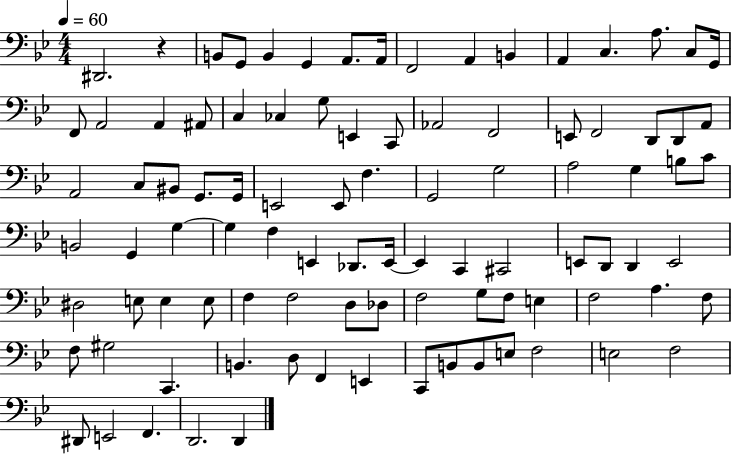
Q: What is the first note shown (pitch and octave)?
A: D#2